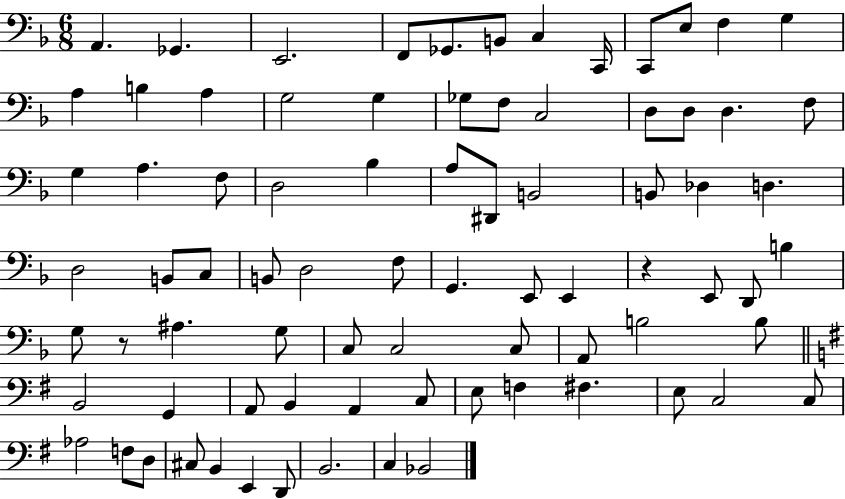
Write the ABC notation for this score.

X:1
T:
M:6/8
L:1/8
K:F clef=bass
A,,3 _G,,3 | E,,6 | F,, _G,,3/2 =B,, C,2 C,,/2 | C,, E, F,2 G,2 |
A,2 =B,2 A,2 | G,4 G,2 | _G, F, C,4 | D, D, D,3 F, |
G,2 A,3 F, | D,4 B,2 | A, ^D,, =B,,4 | =B,, _D,2 =D,3 |
D,4 =B,, C, | =B,, D,4 F, | G,,3 E,, E,,2 | z2 E,, D,, =B,2 |
G, z ^A,3 G, | C, C,4 C, | A,, =B,4 =B, ||
K:Em clef=bass
B,,4 G,,2 | A,, B,,2 A,,2 C, | E, =F,2 ^F,3 | E, C,4 C, |
_A,4 =F, D, | ^C, B,,2 E,,2 D,, | B,,6 | C,2 _B,,4 |]